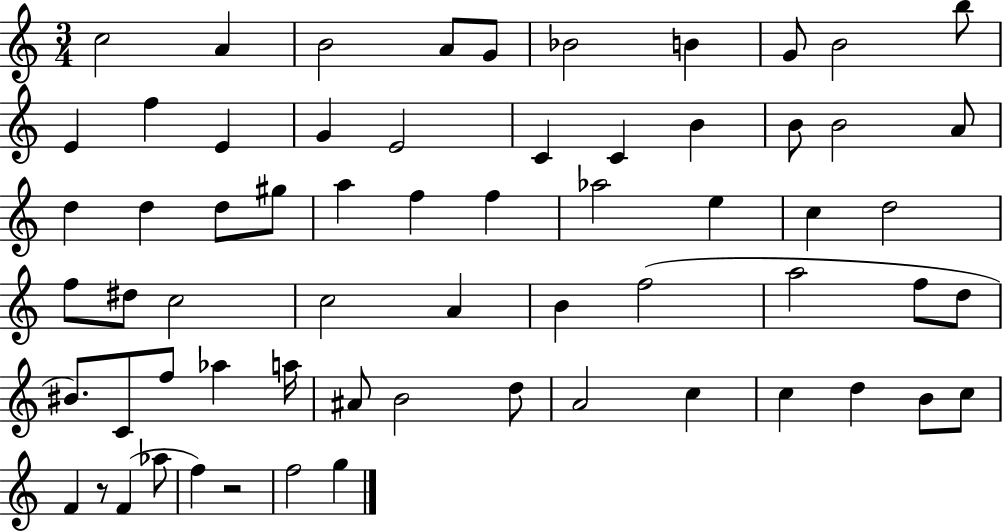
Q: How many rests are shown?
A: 2